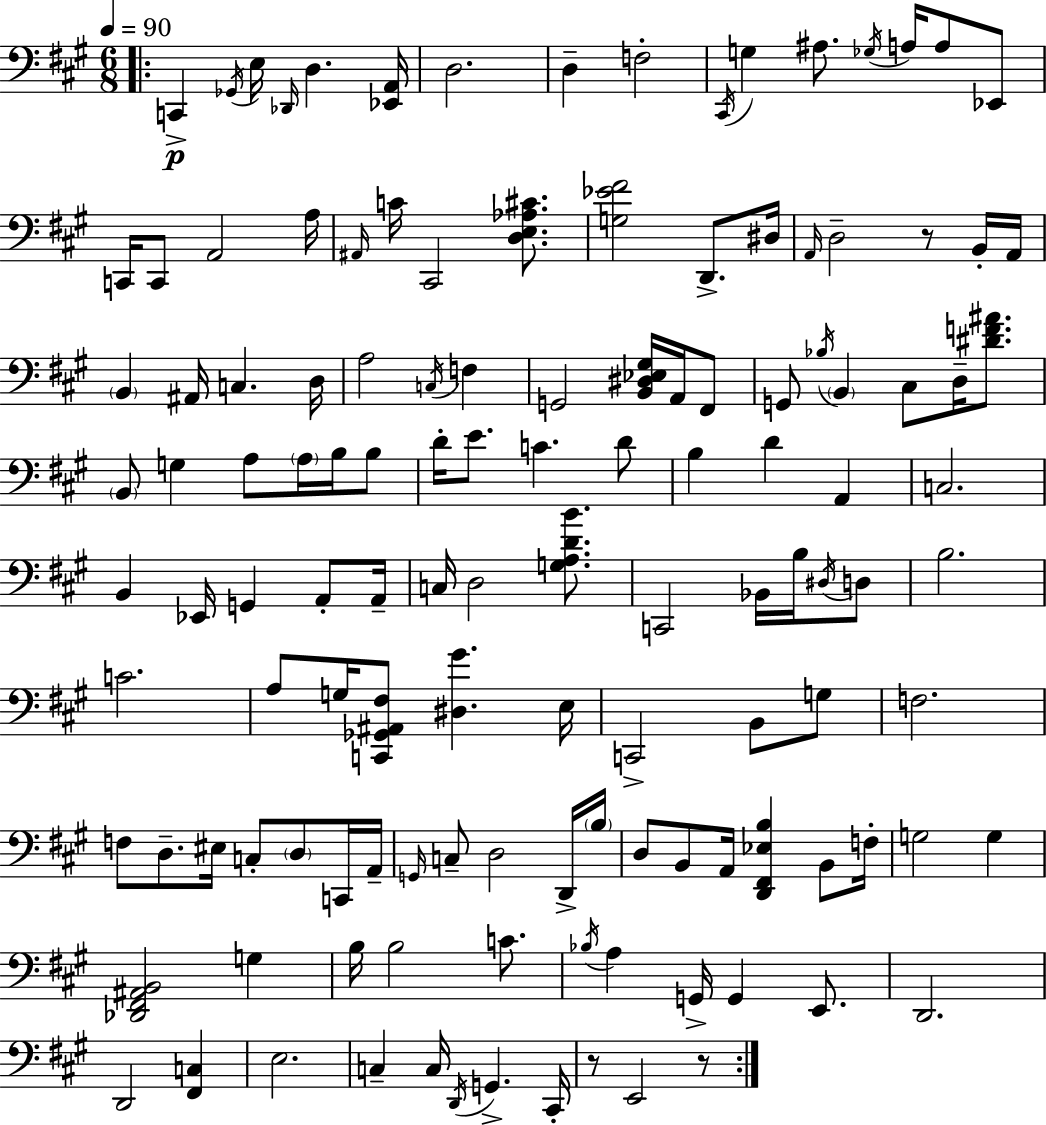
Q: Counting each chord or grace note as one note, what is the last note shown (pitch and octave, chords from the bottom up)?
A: E2